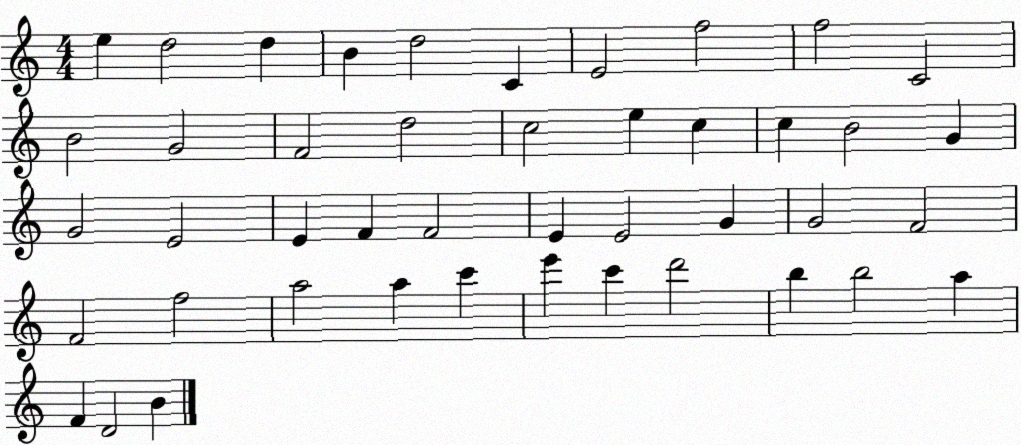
X:1
T:
M:4/4
L:1/8
K:C
e2 d4 d2 | B2 d4 C2 | E4 f4 | f4 C4 |
B4 G4 | F4 d4 | c4 e2 c2 | c2 B4 G2 |
G4 E4 | E2 F2 F4 | E2 E4 G2 | G4 F4 |
F4 f4 | a4 a2 c'2 | e'2 c'2 d'4 | b2 b4 a2 |
F2 D4 B2 |]